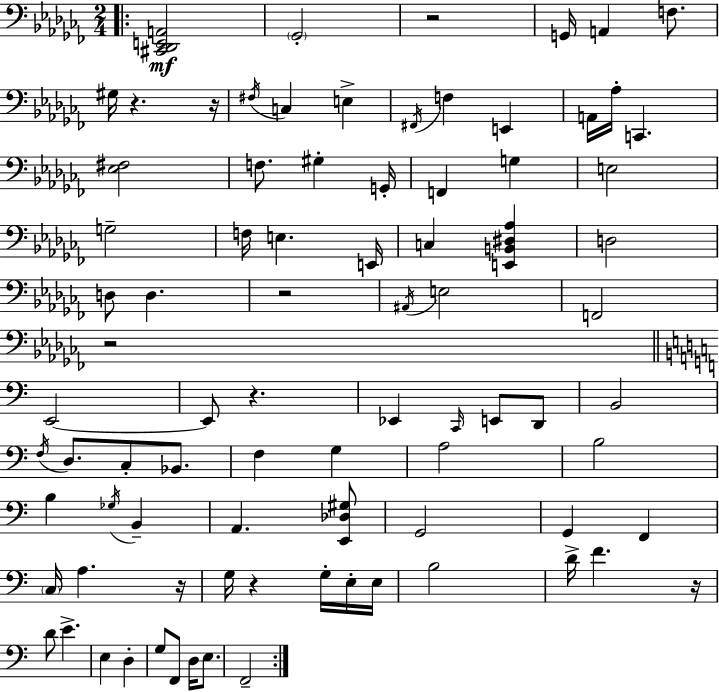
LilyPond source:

{
  \clef bass
  \numericTimeSignature
  \time 2/4
  \key aes \minor
  \repeat volta 2 { \bar ".|:" <cis, des, e, a,>2\mf | \parenthesize ges,2-. | r2 | g,16 a,4 f8. | \break gis16 r4. r16 | \acciaccatura { fis16 } c4 e4-> | \acciaccatura { fis,16 } f4 e,4 | a,16 aes16-. c,4. | \break <ees fis>2 | f8. gis4-. g,16-. | f,4 g4 | e2 | \break g2-- | f16 e4. e,16 | c4 <e, b, dis aes>4 | d2 | \break d8 d4. | r2 | \acciaccatura { ais,16 } e2 | f,2 | \break r2 | \bar "||" \break \key a \minor e,2~ | e,8 r4. | ees,4 \grace { c,16 } e,8 d,8 | b,2 | \break \acciaccatura { f16 } d8. c8-. bes,8. | f4 g4 | a2 | b2 | \break b4 \acciaccatura { ges16 } b,4-- | a,4. <e, des gis>8 | g,2 | g,4 f,4 | \break \parenthesize c16 a4. r16 | g16 r4 g16-. e16-. e16 | b2 | d'16-> f'4. r16 | \break d'8 e'4.-> | e4 d4-. | g8 f,8 d16 e8. | f,2-- | \break }
}